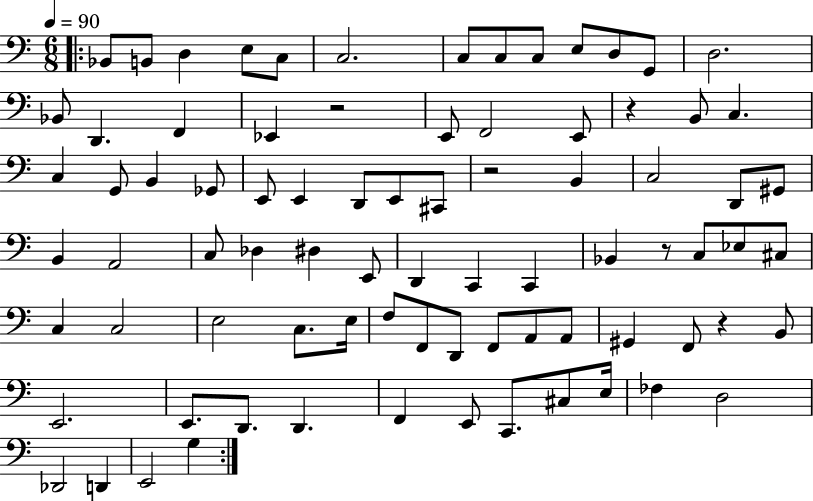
X:1
T:
M:6/8
L:1/8
Q:1/4=90
K:C clef=bass
|: _B,, =B,, D,2 E, C, | C,6 | C, C, C, E, D, G,, | D,6 |
_B,, D,,3 F,,2 | _E,,2 z4 | E,, F,,4 E,, | z2 B,, C,3 |
C,2 G,, B,,2 _G,, | E,, E,,2 D,, E,, ^C,, | z4 B,,2 | C,4 D,, ^G,, |
B,,2 A,,4 | C, _D,2 ^D,2 E,, | D,,2 C,,2 C,,2 | _B,,2 z C, _E, ^C, |
C,2 C,4 | E,4 C,3/2 E,/2 | F, F,, D,, F,, A,, A,, | ^G,,2 F,, z2 B,, |
E,,6 | E,,3/2 D,,3/2 D,,3 | F,,2 E,, C,,3/2 ^C, E,/2 | _F,2 D,4 |
_D,,4 =D,,2 | E,,4 G,2 :|